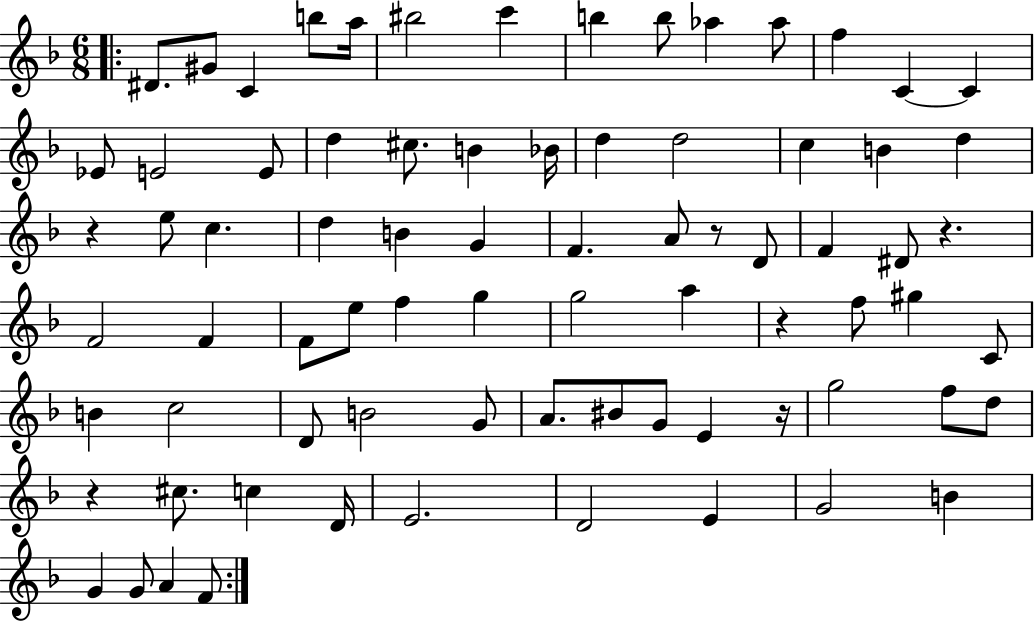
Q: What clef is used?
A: treble